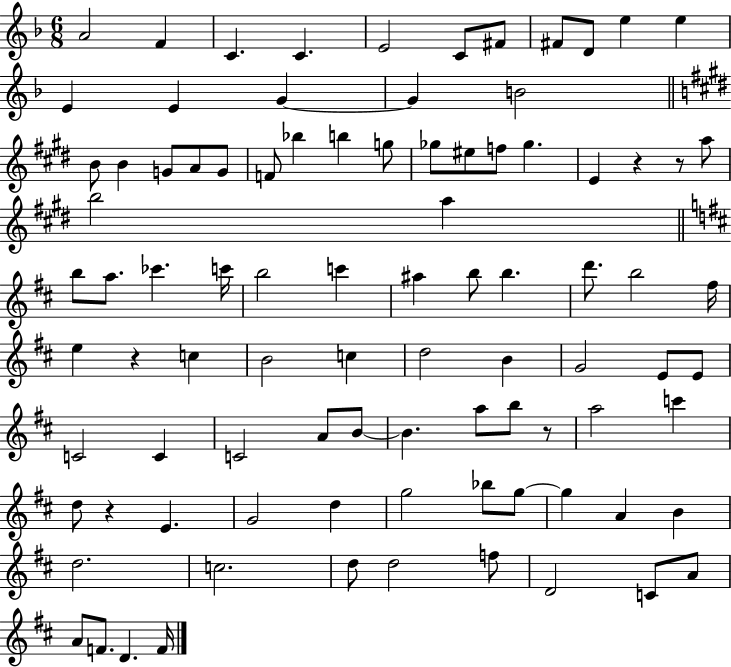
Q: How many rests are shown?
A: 5